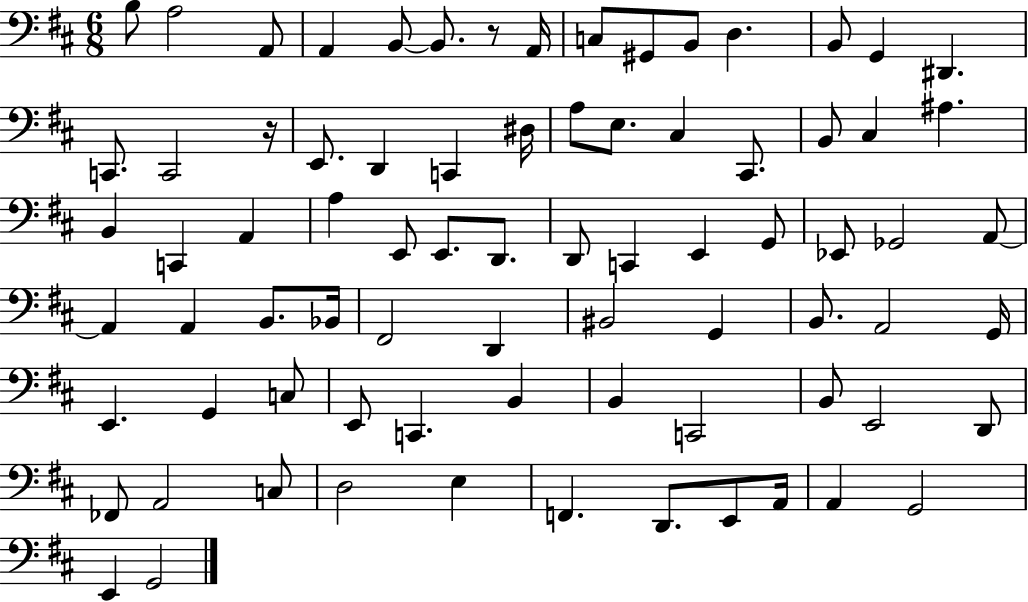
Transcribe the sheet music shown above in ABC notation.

X:1
T:
M:6/8
L:1/8
K:D clef=bass
B, A,4 A,, | A,,2 B,,- B,,3/2 z A,,/2 | =C, ^G,, B,, D,3 | B,, G,,2 ^D,,3 |
=C,,3/2 =C,,4 z/2 | E,,3/2 D,,2 =C,,2 ^D,/2 | A, E,3/2 C,2 C,,3/2 | B,, C,2 ^A,3 |
B,,2 =C,,2 A,,2 | A,2 E,, E,,3/2 D,,3/2 | D,, =C,,2 E,,2 G,, | _E,, _G,,4 A,,- |
A,,2 A,,2 B,,3/2 _B,,/2 | F,,4 D,,2 | ^B,,4 G,,2 | B,,3/2 A,,4 G,,/2 |
E,,3 G,,2 =C, | E,, =C,,3 B,,2 | B,,2 =C,,4 | B,, E,,4 D,, |
_F,, A,,4 =C, | D,4 E,2 | =F,,3 D,,3/2 E,, A,,/2 | A,,2 G,,4 |
E,,2 G,,4 |]